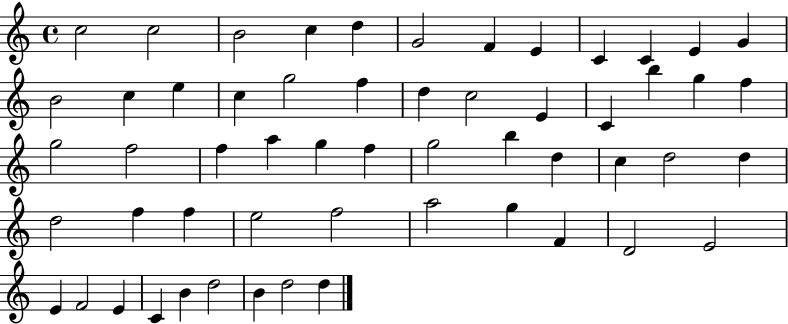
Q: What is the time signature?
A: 4/4